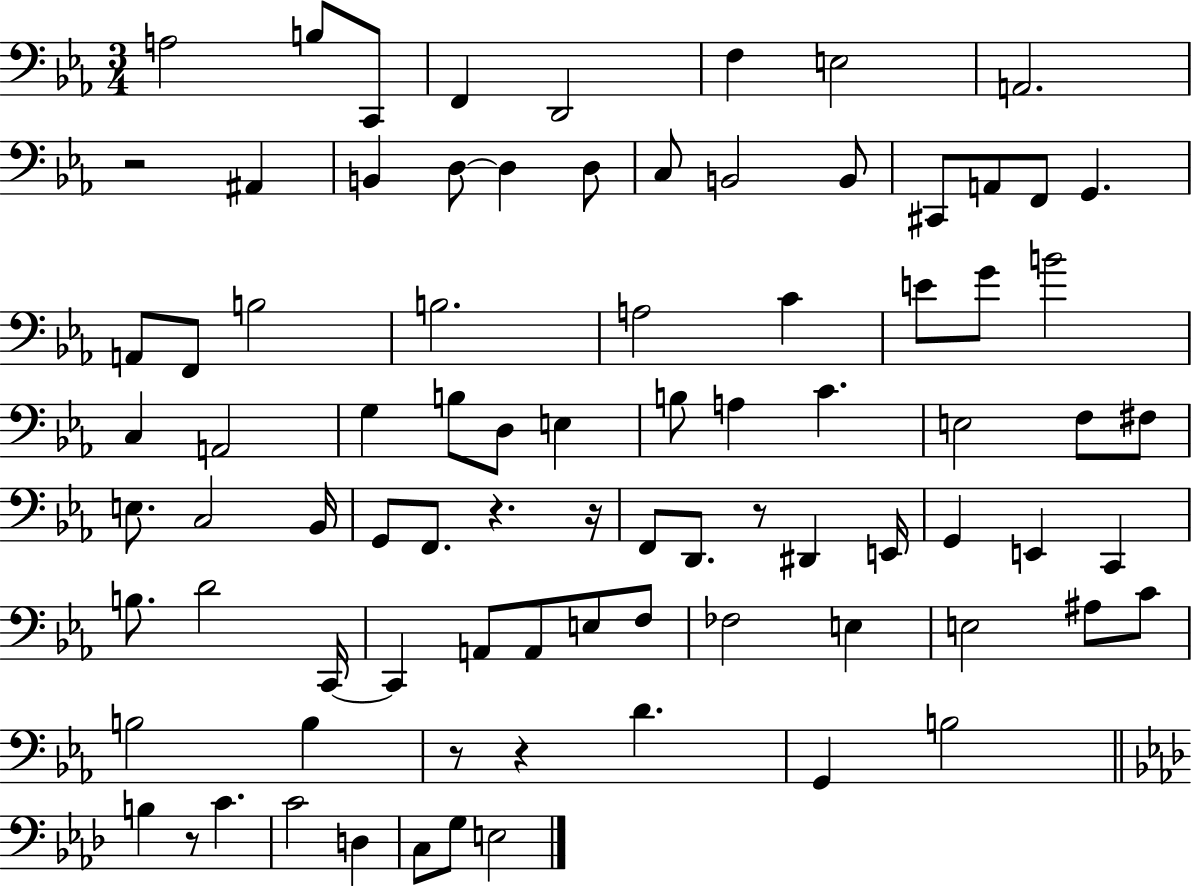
{
  \clef bass
  \numericTimeSignature
  \time 3/4
  \key ees \major
  a2 b8 c,8 | f,4 d,2 | f4 e2 | a,2. | \break r2 ais,4 | b,4 d8~ d4 d8 | c8 b,2 b,8 | cis,8 a,8 f,8 g,4. | \break a,8 f,8 b2 | b2. | a2 c'4 | e'8 g'8 b'2 | \break c4 a,2 | g4 b8 d8 e4 | b8 a4 c'4. | e2 f8 fis8 | \break e8. c2 bes,16 | g,8 f,8. r4. r16 | f,8 d,8. r8 dis,4 e,16 | g,4 e,4 c,4 | \break b8. d'2 c,16~ | c,4 a,8 a,8 e8 f8 | fes2 e4 | e2 ais8 c'8 | \break b2 b4 | r8 r4 d'4. | g,4 b2 | \bar "||" \break \key aes \major b4 r8 c'4. | c'2 d4 | c8 g8 e2 | \bar "|."
}